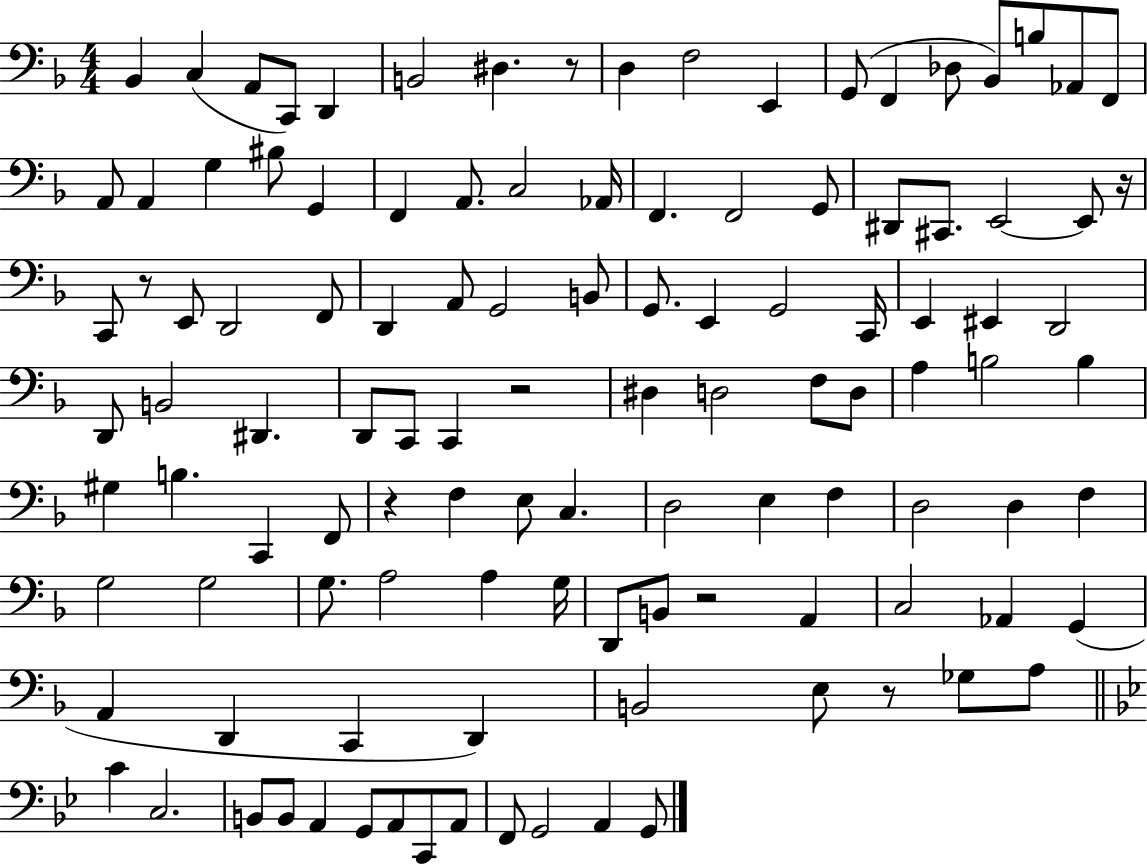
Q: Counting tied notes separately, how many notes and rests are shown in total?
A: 114